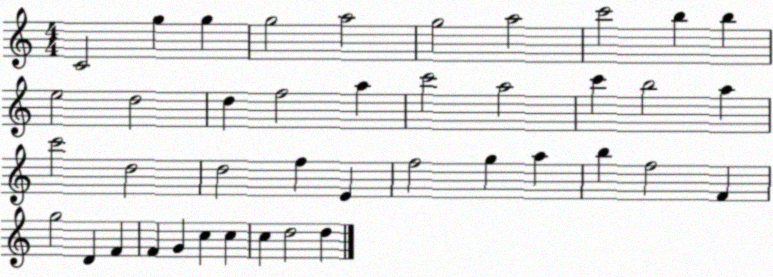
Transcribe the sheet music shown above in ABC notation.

X:1
T:
M:4/4
L:1/8
K:C
C4 g2 g2 | g4 a4 | g4 a4 | c'4 b2 b2 |
e4 d4 | d2 f4 a2 | c'4 a4 | c'2 b4 a2 |
c'4 d4 | d4 f2 E2 | f4 g2 a2 | b2 f4 F2 |
g4 D2 F2 | F2 G2 c2 c2 | c2 d4 d2 |]